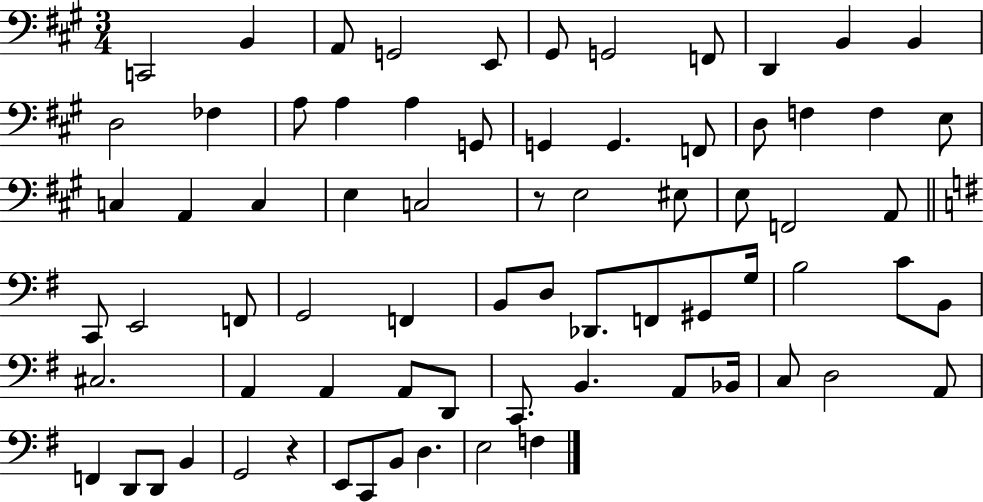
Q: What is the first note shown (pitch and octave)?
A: C2